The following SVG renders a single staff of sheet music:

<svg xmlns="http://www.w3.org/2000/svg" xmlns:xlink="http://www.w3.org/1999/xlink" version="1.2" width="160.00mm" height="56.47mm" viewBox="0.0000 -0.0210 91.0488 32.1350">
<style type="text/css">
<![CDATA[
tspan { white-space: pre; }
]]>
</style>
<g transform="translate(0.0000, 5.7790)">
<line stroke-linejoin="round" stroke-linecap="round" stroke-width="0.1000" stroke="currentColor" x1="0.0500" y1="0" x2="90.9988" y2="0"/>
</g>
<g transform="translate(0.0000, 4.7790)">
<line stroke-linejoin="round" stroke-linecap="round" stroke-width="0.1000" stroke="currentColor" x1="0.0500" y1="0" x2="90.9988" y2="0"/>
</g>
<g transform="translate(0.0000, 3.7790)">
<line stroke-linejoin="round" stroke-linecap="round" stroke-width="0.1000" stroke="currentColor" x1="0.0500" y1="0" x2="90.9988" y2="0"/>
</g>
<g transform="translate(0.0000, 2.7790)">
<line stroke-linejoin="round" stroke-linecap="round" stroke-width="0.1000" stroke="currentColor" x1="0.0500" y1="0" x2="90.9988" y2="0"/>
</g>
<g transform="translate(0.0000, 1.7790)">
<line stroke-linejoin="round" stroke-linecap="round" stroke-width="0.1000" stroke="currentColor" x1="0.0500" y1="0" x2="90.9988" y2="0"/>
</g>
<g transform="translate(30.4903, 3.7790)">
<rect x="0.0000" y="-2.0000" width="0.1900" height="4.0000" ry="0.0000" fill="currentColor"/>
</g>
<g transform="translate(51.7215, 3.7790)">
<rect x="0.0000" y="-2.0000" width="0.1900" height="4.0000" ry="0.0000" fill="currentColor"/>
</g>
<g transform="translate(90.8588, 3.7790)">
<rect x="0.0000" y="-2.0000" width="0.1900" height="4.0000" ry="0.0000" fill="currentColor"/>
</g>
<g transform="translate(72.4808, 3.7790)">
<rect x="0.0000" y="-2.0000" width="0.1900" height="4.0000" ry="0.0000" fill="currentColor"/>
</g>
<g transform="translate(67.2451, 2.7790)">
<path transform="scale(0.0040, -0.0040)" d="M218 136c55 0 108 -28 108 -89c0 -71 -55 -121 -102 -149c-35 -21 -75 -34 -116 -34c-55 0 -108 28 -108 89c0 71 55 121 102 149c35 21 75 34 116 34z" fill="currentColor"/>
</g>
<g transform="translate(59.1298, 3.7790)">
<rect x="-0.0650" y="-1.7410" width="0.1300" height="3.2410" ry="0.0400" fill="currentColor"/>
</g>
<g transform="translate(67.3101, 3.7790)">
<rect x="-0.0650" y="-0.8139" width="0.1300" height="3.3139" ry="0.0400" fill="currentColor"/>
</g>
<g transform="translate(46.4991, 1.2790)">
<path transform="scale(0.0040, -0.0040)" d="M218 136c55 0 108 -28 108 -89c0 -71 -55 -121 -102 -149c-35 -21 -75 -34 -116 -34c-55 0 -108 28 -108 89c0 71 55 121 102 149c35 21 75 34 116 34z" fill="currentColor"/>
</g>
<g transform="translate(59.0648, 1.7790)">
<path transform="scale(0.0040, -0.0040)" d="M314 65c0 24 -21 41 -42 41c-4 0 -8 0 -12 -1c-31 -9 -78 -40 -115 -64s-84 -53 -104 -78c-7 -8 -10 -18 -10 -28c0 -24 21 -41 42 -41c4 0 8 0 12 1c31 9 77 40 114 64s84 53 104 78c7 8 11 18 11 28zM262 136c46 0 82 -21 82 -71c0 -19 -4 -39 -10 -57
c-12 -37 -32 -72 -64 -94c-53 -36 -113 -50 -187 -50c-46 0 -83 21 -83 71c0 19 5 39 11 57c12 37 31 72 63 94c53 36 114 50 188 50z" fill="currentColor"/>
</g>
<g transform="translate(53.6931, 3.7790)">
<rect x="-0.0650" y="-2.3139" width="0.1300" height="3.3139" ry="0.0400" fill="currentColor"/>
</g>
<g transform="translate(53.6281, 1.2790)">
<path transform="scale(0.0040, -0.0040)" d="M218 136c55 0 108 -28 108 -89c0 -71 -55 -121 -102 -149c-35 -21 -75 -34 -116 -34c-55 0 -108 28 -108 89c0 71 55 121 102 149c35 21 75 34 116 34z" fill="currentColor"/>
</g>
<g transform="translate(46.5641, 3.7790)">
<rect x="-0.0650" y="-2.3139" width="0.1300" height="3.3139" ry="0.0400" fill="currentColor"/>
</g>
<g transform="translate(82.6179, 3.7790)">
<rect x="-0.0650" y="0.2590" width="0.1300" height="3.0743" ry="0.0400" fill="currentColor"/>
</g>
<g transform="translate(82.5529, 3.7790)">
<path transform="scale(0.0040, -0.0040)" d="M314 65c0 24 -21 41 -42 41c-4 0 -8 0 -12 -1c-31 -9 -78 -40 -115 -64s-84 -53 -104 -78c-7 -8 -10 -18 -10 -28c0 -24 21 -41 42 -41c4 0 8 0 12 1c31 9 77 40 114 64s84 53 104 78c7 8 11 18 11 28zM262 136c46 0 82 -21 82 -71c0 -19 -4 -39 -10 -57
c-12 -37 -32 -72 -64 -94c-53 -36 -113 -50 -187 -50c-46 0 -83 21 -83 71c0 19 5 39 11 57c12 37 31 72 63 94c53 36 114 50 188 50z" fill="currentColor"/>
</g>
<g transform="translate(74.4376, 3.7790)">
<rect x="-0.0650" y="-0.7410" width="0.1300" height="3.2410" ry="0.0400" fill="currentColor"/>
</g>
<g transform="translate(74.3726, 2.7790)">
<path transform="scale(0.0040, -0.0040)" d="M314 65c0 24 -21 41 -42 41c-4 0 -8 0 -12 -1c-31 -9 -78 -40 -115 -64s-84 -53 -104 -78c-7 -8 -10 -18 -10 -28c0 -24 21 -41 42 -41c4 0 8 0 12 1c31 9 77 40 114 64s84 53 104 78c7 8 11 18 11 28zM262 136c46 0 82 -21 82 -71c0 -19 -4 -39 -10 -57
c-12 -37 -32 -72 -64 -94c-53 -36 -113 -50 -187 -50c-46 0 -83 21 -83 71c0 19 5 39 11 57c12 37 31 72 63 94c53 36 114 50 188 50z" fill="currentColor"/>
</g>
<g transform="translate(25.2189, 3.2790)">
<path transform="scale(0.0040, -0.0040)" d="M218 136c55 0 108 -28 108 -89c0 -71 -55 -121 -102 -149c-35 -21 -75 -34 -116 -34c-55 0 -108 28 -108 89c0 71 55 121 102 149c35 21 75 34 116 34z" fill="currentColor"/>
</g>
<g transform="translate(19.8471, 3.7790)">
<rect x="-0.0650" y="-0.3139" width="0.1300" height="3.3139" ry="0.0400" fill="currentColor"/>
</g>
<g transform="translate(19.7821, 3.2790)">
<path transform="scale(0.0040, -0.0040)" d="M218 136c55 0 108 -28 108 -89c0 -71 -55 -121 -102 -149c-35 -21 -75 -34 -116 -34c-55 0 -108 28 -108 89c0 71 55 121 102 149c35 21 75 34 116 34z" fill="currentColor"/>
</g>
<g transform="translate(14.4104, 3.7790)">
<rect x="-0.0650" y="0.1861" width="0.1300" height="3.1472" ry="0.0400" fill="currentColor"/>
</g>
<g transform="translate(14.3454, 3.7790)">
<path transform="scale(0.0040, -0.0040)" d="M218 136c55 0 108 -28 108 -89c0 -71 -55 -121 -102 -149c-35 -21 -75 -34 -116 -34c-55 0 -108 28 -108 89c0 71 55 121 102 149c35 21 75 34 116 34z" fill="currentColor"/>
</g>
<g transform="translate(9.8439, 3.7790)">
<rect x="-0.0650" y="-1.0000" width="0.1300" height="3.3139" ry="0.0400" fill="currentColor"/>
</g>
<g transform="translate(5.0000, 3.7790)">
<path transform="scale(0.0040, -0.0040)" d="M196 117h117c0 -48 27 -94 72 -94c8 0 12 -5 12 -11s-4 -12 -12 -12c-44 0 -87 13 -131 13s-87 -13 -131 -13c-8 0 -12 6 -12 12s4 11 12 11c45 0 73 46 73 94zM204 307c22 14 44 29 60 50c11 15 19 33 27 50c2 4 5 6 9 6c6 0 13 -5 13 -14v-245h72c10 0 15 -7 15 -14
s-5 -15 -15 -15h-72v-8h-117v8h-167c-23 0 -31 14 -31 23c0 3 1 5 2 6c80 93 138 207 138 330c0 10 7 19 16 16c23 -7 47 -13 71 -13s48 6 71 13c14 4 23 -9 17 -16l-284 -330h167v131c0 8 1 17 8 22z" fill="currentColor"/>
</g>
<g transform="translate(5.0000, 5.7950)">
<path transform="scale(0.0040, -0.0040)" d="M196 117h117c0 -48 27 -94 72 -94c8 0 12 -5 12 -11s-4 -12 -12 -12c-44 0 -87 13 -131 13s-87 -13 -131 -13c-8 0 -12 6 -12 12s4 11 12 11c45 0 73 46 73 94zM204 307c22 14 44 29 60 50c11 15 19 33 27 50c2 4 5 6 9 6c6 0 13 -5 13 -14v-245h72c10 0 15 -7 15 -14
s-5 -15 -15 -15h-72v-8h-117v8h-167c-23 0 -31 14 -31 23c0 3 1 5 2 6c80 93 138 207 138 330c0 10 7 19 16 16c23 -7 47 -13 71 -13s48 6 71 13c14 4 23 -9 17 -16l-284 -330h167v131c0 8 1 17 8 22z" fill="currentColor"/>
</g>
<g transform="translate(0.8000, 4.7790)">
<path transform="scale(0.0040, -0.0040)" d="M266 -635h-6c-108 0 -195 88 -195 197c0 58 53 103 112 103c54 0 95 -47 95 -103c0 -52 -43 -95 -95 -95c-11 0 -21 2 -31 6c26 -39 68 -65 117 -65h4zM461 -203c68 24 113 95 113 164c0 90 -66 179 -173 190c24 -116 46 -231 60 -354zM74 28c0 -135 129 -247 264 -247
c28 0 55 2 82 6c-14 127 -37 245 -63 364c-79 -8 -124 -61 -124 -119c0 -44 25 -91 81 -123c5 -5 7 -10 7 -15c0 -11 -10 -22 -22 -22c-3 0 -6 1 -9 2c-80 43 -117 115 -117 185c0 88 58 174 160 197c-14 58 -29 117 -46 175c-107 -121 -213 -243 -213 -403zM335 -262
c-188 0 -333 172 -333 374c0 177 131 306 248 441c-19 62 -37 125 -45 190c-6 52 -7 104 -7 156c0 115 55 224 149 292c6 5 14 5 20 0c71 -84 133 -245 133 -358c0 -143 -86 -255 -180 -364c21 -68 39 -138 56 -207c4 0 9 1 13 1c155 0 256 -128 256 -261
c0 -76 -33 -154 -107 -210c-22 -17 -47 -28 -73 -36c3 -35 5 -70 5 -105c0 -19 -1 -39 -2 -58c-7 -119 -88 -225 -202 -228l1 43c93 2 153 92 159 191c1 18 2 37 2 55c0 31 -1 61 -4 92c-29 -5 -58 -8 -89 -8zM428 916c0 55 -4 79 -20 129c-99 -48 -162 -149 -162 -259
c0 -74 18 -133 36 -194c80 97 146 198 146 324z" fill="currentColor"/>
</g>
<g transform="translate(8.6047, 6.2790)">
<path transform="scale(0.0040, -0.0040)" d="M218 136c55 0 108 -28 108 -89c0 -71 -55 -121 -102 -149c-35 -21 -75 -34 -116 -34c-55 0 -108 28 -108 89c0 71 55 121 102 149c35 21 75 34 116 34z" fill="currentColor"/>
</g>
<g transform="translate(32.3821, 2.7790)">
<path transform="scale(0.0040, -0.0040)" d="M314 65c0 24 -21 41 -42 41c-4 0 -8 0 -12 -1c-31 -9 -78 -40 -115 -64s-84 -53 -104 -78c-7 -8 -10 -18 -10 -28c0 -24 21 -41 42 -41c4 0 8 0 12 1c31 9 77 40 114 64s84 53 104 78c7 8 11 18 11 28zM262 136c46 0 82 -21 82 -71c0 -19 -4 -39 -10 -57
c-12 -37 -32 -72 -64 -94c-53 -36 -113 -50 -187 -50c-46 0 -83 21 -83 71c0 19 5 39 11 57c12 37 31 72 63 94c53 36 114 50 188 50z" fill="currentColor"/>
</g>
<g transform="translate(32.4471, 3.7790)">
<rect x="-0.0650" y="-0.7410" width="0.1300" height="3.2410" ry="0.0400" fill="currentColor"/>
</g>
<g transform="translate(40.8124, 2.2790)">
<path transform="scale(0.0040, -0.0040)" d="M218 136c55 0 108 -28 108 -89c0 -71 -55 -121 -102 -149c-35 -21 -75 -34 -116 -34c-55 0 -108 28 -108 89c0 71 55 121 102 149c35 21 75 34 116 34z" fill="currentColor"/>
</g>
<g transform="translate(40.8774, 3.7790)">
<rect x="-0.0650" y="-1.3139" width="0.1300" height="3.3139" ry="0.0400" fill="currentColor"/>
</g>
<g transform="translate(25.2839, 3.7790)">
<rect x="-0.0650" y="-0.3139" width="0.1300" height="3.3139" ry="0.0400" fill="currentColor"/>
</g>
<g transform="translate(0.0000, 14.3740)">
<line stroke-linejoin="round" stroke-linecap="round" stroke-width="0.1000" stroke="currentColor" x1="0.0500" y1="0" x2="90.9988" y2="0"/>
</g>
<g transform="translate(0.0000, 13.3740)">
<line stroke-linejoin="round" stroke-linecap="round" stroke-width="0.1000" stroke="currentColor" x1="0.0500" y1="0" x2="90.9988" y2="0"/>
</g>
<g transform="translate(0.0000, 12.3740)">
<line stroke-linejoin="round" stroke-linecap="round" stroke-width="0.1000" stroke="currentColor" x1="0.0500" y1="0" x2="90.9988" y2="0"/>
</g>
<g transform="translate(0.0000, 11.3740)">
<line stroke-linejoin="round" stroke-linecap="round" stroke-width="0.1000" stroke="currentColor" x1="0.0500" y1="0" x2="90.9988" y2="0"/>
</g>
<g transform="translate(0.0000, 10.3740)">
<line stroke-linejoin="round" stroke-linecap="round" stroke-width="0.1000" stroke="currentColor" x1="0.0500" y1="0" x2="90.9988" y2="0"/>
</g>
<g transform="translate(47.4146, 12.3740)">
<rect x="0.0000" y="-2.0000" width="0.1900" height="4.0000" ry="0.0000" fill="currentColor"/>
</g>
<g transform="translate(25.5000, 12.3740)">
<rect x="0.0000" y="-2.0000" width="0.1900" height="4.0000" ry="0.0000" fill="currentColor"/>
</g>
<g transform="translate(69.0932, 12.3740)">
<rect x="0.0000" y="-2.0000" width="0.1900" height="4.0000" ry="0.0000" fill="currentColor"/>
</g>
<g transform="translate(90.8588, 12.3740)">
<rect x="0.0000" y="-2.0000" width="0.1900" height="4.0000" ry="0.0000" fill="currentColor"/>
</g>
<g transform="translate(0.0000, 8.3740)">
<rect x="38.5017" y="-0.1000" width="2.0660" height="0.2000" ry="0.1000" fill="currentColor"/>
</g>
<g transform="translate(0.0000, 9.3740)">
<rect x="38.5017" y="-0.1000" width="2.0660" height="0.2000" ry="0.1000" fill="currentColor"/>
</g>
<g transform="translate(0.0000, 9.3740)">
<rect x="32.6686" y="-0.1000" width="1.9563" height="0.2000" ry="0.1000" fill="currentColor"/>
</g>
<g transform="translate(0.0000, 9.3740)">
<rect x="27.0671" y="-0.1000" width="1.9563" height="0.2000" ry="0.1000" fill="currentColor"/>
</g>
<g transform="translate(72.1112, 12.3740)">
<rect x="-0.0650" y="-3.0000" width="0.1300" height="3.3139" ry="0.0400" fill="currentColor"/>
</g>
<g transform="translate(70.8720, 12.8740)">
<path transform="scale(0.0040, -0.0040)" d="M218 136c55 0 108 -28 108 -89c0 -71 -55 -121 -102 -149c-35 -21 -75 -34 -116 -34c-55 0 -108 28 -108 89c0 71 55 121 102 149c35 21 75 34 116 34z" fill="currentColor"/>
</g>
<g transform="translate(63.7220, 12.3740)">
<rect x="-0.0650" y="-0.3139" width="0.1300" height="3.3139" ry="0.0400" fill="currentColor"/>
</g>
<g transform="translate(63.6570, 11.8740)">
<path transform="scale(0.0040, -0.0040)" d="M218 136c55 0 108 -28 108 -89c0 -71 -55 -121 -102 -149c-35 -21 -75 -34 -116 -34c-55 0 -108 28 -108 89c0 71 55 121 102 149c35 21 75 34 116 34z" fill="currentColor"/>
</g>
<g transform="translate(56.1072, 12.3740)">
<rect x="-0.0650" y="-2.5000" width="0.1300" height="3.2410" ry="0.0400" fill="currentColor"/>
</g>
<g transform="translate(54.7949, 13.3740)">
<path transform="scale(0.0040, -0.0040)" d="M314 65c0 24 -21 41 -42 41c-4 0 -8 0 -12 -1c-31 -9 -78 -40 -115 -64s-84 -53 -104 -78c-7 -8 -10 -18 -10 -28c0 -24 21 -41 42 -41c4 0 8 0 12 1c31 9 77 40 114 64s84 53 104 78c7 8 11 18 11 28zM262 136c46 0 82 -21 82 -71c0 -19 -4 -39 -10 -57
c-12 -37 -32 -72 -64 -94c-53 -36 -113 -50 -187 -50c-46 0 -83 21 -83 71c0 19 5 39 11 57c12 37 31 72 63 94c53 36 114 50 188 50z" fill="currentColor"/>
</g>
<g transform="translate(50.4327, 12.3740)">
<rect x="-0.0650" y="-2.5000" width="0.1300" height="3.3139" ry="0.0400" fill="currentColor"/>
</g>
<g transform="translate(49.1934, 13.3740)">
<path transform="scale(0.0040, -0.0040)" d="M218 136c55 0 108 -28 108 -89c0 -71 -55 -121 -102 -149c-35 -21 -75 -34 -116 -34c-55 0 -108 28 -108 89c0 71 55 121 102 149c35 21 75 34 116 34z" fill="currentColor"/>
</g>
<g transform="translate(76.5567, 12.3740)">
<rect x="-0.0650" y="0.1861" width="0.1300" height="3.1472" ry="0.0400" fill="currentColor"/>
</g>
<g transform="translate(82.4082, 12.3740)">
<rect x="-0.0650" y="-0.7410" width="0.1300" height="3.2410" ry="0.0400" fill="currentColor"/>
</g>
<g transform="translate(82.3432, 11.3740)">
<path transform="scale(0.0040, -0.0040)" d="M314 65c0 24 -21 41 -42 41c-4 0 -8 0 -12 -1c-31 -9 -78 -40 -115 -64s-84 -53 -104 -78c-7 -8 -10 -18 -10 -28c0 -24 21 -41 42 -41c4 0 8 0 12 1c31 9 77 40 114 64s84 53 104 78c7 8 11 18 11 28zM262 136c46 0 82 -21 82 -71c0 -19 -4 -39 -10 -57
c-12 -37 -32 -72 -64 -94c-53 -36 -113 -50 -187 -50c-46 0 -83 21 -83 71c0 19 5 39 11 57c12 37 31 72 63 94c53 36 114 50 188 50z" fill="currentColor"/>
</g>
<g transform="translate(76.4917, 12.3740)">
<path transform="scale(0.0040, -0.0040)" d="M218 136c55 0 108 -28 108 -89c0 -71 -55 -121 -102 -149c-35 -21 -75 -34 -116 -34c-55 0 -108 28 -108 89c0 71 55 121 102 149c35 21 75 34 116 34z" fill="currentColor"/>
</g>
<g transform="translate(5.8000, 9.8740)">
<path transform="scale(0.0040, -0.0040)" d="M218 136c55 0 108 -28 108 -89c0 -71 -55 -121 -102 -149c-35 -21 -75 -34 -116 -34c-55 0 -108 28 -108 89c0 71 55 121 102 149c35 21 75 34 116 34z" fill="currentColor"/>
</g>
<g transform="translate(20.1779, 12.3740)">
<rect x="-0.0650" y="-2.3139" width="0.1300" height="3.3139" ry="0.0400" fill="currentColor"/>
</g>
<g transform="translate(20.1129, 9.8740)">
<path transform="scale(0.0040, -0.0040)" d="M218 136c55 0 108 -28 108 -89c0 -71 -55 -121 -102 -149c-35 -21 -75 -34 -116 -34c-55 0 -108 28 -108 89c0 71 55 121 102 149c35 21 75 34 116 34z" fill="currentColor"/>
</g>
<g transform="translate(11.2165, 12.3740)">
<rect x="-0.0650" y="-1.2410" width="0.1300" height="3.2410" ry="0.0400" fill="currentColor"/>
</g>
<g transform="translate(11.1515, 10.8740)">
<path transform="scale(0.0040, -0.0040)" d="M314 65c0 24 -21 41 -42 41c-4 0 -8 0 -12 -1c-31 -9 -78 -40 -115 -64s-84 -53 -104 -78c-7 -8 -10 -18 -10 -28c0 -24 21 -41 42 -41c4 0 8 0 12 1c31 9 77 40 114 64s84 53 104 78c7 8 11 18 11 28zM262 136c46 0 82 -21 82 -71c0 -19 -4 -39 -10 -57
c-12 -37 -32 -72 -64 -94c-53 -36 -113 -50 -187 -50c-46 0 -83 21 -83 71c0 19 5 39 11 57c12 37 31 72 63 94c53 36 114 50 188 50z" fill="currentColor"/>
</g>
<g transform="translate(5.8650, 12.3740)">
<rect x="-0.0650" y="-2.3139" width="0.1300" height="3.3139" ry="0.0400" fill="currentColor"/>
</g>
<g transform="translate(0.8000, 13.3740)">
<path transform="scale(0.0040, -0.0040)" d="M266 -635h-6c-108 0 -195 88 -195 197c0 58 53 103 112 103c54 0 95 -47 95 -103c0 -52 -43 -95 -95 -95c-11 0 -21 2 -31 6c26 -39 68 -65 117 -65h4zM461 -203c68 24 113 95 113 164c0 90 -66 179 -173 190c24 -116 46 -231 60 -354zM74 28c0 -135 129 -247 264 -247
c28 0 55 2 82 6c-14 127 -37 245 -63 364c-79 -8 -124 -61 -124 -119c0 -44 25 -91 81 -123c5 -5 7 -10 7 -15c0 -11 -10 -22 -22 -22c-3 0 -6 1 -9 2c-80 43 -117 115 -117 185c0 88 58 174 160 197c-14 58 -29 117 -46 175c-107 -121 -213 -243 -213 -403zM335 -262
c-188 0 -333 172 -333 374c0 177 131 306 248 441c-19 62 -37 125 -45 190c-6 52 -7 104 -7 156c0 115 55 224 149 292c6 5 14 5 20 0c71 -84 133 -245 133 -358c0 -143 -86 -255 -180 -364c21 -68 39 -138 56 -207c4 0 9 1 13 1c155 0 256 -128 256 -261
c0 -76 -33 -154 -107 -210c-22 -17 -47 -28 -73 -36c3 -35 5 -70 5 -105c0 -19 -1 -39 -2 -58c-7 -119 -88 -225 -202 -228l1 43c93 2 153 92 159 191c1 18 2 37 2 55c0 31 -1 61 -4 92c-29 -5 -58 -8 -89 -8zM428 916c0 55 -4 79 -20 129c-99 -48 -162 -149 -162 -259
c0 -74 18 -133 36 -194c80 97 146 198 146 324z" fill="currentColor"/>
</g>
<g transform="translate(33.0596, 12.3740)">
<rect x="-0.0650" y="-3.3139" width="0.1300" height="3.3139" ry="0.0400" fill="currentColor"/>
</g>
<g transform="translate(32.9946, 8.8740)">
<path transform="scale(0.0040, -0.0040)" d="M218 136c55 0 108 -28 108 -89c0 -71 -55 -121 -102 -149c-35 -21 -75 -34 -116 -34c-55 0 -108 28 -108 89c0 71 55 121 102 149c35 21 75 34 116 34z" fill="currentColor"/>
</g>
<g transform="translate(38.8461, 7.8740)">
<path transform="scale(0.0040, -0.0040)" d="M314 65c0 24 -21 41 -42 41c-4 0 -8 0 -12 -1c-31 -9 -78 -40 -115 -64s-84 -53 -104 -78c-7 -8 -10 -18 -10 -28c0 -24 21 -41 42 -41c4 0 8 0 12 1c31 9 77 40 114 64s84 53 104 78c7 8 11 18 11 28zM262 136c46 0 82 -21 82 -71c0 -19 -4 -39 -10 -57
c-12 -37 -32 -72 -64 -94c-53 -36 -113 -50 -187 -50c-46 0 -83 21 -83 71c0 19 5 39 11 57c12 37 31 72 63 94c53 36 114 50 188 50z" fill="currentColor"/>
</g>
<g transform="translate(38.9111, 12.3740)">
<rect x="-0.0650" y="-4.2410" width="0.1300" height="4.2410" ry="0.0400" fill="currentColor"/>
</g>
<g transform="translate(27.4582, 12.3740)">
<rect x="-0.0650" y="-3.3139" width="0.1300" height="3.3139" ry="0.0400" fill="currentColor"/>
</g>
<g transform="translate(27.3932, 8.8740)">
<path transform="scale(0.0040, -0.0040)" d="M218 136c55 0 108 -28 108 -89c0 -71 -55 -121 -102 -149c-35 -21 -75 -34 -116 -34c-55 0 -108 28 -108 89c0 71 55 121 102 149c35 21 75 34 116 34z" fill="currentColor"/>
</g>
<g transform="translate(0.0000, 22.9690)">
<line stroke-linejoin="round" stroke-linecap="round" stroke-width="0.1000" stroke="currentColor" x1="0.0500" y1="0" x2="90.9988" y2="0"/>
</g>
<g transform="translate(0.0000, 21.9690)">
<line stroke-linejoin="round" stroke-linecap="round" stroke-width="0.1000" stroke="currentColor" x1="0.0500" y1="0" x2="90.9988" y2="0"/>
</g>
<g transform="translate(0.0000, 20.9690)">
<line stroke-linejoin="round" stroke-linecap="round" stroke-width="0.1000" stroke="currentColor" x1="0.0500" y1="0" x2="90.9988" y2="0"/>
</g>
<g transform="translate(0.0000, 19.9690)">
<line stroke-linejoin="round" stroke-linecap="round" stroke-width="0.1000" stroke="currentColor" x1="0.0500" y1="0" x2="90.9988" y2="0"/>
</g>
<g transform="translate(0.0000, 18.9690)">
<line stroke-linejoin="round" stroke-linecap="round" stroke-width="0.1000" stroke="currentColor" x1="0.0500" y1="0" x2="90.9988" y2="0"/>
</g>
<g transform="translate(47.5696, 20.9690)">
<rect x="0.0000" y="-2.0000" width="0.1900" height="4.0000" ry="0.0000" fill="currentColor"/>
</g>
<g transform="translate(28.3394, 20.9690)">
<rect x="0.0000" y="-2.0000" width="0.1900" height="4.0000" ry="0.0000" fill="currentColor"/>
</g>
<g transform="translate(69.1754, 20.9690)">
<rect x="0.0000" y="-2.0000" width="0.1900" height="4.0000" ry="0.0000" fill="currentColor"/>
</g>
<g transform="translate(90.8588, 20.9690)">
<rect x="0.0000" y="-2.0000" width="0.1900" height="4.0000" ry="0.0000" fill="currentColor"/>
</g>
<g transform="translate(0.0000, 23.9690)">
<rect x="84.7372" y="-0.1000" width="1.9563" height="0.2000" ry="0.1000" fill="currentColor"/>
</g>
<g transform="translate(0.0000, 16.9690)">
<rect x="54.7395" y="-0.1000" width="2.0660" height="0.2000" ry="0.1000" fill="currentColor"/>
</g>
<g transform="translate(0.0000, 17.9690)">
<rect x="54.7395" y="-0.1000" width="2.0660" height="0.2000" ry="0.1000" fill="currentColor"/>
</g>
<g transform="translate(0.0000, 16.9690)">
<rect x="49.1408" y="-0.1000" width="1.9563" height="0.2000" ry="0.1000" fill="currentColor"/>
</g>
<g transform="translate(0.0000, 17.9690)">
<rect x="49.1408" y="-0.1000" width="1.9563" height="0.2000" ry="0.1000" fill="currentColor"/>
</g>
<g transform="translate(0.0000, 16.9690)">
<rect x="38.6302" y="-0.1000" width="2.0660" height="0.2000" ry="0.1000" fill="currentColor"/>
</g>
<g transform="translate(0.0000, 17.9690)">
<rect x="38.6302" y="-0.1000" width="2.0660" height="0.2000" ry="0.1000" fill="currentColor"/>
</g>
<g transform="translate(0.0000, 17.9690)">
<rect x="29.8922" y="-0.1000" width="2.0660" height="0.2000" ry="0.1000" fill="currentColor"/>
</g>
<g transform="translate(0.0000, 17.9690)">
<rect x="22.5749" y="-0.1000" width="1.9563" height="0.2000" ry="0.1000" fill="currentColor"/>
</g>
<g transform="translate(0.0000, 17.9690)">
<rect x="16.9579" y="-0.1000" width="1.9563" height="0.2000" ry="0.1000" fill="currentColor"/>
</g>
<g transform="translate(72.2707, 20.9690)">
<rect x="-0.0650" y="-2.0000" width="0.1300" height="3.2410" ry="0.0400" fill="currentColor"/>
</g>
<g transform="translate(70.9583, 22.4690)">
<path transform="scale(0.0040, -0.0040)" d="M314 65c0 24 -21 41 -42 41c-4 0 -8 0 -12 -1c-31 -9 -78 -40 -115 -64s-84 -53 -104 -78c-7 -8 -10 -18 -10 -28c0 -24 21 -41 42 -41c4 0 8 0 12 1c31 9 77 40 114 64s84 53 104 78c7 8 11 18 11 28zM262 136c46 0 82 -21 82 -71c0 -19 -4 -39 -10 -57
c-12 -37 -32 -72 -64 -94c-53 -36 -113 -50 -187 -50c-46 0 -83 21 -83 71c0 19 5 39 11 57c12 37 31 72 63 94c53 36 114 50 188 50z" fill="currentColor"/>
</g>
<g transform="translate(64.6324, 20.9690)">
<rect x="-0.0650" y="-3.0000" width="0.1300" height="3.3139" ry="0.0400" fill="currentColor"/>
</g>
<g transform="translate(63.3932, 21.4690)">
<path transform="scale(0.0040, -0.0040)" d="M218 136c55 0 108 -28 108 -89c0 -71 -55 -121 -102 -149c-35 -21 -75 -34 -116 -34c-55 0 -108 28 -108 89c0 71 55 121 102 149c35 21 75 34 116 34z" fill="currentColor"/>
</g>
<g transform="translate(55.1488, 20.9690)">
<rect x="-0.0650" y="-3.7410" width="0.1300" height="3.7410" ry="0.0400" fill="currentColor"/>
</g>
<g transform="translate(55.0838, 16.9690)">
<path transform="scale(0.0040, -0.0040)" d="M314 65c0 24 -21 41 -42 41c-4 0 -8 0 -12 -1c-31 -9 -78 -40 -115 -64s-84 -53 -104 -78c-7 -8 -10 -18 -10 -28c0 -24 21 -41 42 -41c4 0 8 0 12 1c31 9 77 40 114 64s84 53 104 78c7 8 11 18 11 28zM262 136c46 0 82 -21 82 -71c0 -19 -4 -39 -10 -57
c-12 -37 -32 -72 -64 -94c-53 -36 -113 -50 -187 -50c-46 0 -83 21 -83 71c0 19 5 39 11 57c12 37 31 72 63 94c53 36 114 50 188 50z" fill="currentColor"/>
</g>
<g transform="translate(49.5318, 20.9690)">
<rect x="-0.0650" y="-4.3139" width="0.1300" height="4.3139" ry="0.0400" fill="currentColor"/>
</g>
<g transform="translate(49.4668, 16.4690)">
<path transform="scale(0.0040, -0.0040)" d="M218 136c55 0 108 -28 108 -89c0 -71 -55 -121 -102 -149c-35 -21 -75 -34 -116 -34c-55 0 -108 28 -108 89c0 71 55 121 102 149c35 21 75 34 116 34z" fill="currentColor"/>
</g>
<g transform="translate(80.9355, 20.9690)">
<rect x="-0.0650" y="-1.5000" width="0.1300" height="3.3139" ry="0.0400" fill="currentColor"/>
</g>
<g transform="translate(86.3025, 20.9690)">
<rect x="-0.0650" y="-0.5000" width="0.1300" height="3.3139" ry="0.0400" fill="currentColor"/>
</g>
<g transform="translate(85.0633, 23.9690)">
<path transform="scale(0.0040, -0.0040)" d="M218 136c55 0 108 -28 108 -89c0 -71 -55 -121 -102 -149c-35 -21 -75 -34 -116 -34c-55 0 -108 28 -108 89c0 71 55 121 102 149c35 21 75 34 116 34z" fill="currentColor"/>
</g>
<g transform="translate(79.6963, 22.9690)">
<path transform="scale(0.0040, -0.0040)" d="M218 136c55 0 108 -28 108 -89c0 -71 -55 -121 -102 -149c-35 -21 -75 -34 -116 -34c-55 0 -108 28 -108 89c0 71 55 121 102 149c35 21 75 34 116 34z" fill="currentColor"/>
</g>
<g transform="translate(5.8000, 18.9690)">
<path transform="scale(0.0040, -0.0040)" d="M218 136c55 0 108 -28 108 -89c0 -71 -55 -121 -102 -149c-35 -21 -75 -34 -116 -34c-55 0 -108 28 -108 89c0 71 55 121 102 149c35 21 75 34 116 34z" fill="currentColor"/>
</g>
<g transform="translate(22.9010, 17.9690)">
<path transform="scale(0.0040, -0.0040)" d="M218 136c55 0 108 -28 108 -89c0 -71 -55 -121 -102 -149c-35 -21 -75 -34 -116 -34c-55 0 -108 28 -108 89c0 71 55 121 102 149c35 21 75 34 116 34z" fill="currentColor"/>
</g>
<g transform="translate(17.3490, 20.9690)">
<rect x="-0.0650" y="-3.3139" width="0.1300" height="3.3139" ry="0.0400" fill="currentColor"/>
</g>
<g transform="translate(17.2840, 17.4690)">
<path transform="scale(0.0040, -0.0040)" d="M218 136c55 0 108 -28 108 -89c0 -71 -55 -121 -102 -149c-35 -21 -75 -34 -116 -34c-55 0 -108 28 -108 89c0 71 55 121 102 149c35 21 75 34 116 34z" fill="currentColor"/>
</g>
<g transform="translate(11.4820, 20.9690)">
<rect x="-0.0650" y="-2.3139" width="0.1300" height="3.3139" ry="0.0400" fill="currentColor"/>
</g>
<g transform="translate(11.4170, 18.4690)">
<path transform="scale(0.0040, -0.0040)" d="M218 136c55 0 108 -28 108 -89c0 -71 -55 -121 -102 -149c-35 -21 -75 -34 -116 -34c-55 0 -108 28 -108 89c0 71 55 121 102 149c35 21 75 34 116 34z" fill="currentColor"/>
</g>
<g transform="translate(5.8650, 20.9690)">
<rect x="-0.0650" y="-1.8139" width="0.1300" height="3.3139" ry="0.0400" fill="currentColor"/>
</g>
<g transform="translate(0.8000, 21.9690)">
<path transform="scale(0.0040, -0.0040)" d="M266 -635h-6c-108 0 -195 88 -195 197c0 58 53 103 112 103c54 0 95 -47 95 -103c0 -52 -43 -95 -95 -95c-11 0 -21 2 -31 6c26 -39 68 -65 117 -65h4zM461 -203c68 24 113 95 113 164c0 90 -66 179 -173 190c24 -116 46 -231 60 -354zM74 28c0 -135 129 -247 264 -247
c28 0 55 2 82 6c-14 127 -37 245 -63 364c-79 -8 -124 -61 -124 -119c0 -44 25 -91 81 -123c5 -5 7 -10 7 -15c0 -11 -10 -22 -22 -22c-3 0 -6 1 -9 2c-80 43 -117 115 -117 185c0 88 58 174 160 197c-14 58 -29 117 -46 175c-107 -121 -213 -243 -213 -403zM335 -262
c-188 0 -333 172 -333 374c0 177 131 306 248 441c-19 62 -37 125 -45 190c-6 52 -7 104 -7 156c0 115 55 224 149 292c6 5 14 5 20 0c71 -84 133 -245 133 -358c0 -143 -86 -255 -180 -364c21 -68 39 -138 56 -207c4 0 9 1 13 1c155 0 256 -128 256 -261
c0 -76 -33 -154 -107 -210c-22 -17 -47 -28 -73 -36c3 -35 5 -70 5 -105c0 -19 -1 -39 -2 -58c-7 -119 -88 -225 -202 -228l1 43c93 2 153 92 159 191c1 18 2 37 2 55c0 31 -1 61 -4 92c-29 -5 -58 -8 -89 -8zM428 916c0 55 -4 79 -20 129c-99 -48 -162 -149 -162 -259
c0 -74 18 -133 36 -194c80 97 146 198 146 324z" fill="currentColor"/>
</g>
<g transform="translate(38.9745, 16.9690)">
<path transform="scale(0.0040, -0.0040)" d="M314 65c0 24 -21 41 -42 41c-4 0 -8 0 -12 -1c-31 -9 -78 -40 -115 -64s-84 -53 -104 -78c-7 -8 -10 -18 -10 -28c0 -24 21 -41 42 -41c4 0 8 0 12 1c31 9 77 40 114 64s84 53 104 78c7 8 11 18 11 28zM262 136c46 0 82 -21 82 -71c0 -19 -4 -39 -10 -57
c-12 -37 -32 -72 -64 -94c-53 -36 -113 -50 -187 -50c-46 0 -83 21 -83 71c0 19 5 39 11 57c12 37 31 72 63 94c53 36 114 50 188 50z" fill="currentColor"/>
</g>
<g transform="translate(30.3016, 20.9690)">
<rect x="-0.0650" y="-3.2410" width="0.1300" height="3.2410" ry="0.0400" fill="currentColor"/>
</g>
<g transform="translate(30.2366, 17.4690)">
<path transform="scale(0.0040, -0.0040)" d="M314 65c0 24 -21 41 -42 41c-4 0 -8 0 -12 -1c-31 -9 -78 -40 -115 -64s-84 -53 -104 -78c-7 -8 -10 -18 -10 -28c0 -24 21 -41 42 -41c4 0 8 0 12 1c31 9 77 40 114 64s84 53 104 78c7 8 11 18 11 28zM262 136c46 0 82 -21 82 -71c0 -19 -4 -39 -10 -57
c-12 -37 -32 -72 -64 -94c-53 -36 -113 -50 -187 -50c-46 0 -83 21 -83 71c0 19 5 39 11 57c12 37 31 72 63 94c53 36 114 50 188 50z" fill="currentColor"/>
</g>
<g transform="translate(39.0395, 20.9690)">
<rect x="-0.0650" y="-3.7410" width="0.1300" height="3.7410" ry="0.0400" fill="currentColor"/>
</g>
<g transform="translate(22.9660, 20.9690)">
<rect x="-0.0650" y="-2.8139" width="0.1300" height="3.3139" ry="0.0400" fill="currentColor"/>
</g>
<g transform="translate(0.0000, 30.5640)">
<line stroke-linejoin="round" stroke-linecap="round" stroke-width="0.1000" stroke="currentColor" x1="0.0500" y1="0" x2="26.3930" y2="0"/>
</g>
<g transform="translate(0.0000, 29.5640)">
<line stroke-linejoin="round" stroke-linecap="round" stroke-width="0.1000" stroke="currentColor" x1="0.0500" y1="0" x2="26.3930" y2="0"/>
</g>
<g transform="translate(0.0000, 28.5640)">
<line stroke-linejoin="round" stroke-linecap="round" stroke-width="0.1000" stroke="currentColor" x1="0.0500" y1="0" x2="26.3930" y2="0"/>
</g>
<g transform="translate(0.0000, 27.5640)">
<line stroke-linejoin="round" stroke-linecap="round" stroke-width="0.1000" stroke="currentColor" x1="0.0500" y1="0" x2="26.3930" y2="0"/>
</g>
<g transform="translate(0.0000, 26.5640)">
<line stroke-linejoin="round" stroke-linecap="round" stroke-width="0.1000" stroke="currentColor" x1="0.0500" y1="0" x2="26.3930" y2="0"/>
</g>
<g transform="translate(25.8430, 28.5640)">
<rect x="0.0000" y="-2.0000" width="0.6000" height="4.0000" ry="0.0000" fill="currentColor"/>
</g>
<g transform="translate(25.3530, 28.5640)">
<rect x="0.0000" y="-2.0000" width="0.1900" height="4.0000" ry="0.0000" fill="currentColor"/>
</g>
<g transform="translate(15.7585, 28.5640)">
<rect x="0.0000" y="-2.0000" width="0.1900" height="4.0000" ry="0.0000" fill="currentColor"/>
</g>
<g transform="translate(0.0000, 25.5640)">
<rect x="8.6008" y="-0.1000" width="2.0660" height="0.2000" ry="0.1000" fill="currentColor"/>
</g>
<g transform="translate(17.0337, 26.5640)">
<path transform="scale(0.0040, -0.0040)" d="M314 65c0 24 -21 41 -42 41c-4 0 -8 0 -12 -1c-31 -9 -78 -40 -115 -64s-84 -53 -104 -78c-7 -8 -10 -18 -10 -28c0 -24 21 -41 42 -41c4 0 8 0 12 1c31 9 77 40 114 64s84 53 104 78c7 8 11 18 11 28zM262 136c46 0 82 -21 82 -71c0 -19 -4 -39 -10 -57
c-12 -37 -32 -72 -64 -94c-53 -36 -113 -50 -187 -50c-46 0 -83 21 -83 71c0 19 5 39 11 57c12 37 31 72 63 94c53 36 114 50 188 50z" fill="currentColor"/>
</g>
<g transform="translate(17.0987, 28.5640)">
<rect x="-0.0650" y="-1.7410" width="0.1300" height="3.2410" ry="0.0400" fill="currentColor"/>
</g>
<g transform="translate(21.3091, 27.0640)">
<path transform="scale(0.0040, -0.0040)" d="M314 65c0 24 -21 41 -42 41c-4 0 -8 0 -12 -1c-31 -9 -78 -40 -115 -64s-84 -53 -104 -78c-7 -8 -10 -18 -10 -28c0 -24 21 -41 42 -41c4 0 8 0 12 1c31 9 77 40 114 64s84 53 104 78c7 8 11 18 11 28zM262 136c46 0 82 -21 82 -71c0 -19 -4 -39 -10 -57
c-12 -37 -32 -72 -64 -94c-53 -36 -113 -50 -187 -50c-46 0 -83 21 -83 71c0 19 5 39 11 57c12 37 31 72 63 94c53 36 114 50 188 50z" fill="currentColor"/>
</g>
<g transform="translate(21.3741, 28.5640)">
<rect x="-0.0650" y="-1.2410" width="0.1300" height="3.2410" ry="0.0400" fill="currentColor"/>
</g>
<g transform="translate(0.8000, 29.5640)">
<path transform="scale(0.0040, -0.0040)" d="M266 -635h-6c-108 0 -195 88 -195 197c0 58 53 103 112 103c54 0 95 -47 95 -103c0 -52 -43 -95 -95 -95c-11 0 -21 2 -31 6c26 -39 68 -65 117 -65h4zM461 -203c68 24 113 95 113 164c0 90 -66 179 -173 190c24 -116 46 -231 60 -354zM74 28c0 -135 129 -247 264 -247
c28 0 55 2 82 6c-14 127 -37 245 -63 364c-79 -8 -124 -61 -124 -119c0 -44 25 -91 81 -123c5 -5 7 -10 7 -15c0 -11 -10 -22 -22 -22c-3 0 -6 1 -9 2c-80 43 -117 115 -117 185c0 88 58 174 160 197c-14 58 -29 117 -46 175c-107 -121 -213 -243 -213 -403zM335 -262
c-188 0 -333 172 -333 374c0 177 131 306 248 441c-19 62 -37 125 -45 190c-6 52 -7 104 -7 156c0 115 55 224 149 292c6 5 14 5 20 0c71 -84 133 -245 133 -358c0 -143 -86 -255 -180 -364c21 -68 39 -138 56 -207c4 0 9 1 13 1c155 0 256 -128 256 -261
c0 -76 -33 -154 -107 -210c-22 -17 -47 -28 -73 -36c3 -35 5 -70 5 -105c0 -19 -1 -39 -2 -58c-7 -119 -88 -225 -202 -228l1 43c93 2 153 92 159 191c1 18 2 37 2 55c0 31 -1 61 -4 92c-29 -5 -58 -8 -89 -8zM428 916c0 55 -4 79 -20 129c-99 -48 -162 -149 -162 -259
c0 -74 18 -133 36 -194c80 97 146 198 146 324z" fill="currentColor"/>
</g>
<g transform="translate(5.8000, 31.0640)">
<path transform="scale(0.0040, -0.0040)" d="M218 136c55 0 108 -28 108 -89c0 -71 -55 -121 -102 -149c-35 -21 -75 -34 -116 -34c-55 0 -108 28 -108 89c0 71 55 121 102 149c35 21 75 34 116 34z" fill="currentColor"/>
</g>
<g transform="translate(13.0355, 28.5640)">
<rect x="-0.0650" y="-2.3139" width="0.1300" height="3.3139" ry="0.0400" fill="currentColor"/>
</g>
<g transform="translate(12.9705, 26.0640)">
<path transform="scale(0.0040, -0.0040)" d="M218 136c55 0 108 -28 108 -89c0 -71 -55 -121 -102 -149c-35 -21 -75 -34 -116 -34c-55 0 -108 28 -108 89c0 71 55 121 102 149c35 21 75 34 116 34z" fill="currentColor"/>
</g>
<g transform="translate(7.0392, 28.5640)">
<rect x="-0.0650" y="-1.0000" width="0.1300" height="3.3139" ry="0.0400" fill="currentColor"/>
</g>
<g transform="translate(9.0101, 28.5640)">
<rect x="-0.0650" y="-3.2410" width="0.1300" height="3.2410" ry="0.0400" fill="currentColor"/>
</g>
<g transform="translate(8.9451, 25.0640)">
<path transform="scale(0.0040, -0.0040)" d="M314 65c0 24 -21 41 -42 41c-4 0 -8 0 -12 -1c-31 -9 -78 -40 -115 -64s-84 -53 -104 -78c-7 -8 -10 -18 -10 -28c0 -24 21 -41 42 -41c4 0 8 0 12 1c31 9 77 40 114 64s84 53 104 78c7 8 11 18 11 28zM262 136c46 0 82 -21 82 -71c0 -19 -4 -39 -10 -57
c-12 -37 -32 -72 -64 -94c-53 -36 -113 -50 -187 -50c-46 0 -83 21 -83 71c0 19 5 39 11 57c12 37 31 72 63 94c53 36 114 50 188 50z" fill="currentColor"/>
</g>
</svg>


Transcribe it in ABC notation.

X:1
T:
M:4/4
L:1/8
K:C
D2 B2 c2 c2 | d4 e2 g2 | g2 f4 d2 | d4 B4 |
g2 e4 g2 | b2 b2 d'4 | G2 G4 c2 | A2 B2 d4 |
f2 g2 b2 a2 | b4 c'4 | d'2 c'4 A2 | F4 E2 C2 |
D2 b4 g2 | f4 e4 |]